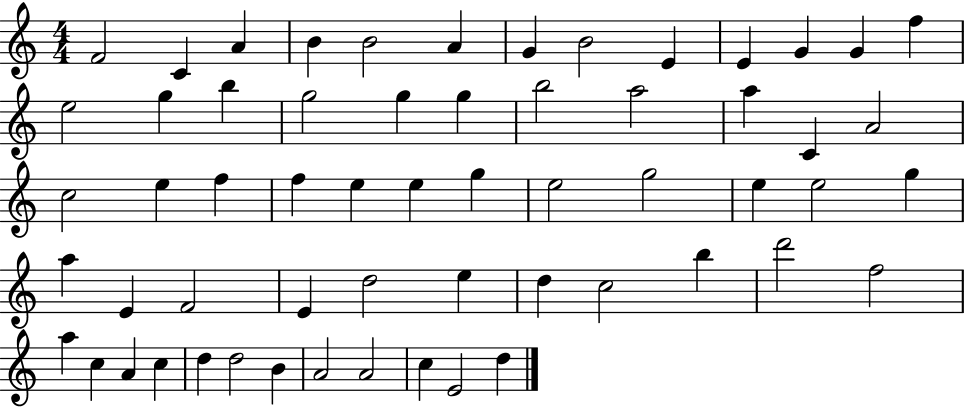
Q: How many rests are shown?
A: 0